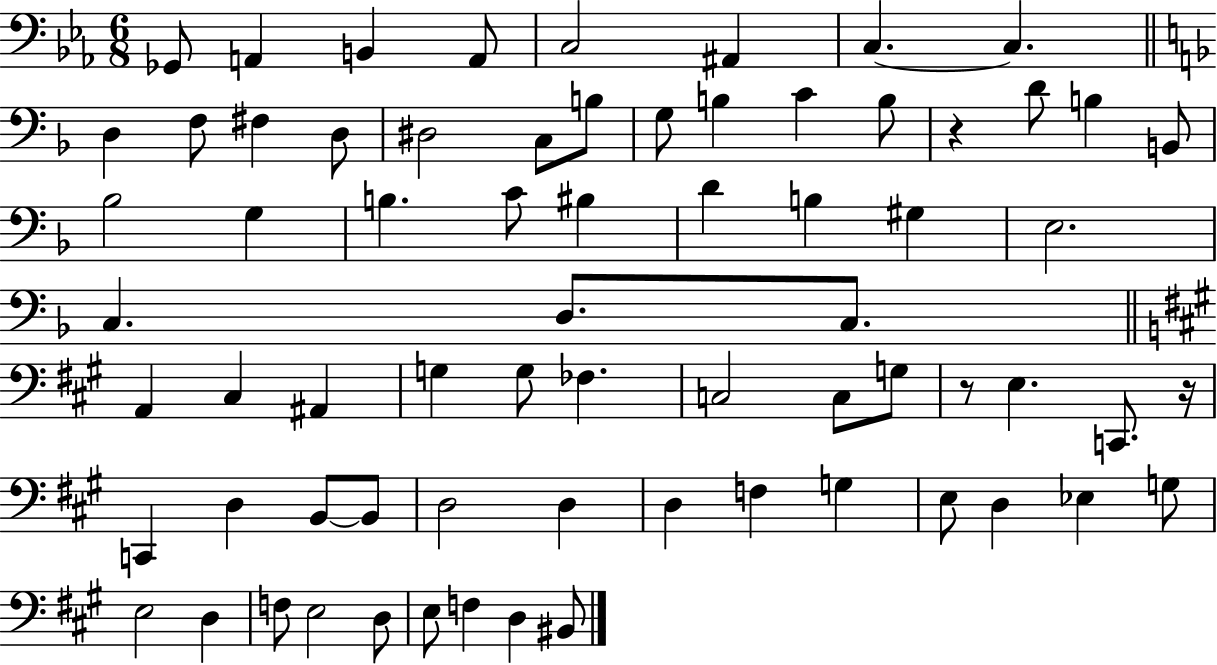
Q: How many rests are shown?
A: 3